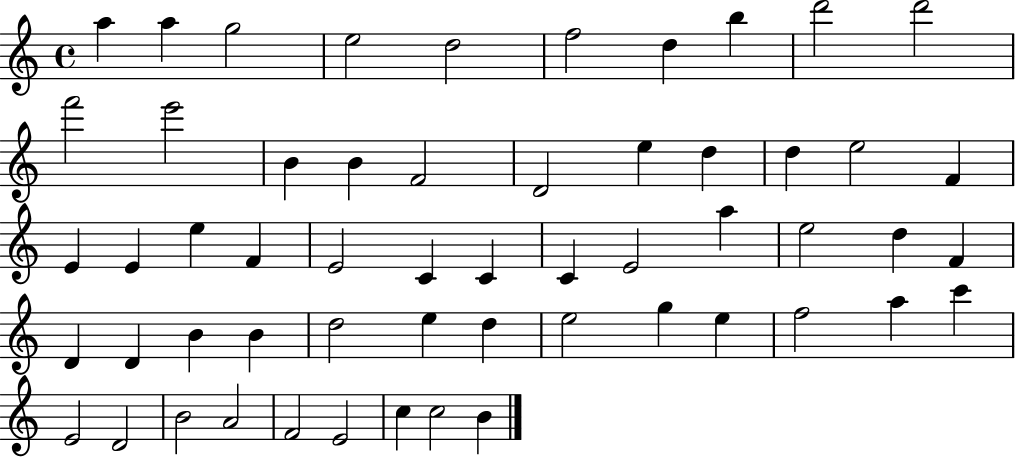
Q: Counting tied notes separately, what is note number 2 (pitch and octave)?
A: A5